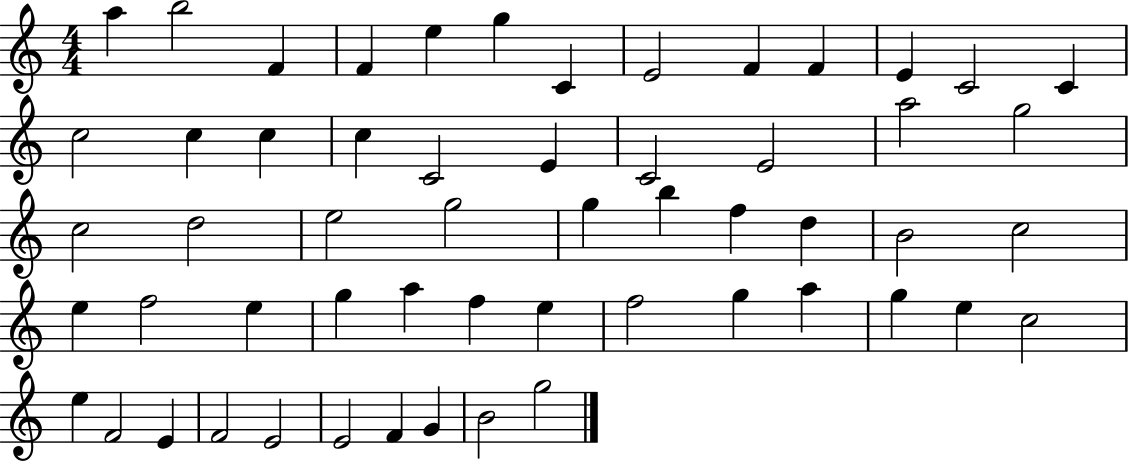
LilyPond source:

{
  \clef treble
  \numericTimeSignature
  \time 4/4
  \key c \major
  a''4 b''2 f'4 | f'4 e''4 g''4 c'4 | e'2 f'4 f'4 | e'4 c'2 c'4 | \break c''2 c''4 c''4 | c''4 c'2 e'4 | c'2 e'2 | a''2 g''2 | \break c''2 d''2 | e''2 g''2 | g''4 b''4 f''4 d''4 | b'2 c''2 | \break e''4 f''2 e''4 | g''4 a''4 f''4 e''4 | f''2 g''4 a''4 | g''4 e''4 c''2 | \break e''4 f'2 e'4 | f'2 e'2 | e'2 f'4 g'4 | b'2 g''2 | \break \bar "|."
}